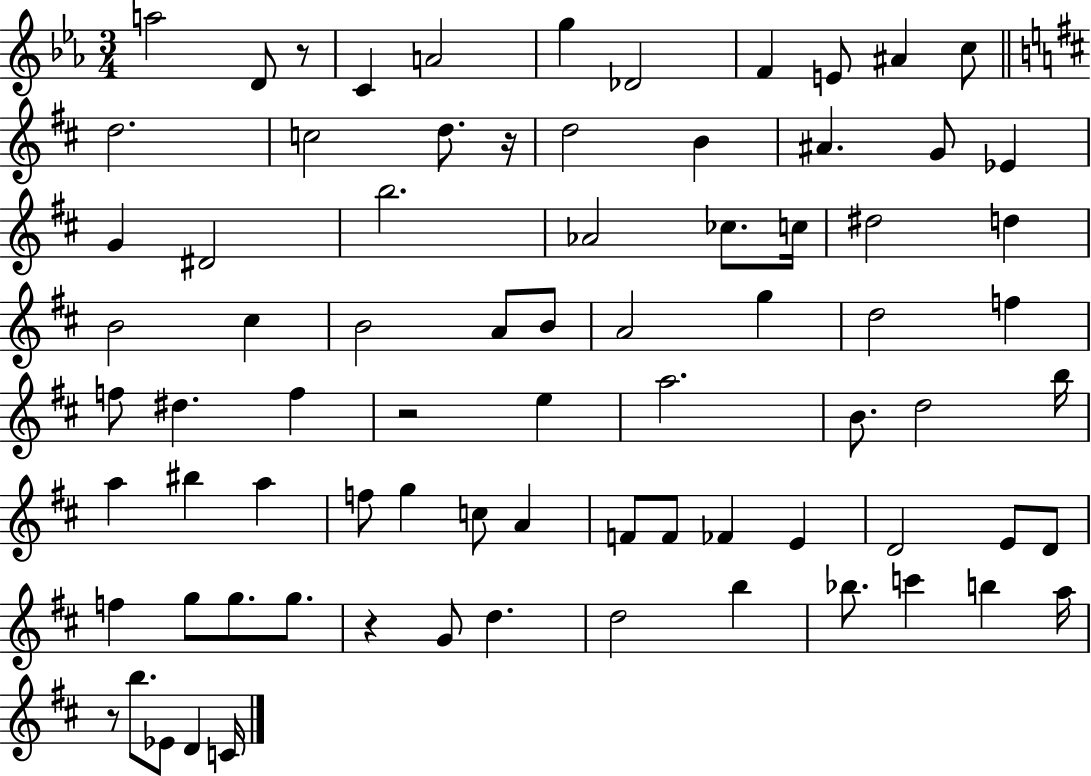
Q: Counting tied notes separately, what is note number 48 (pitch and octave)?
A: G5